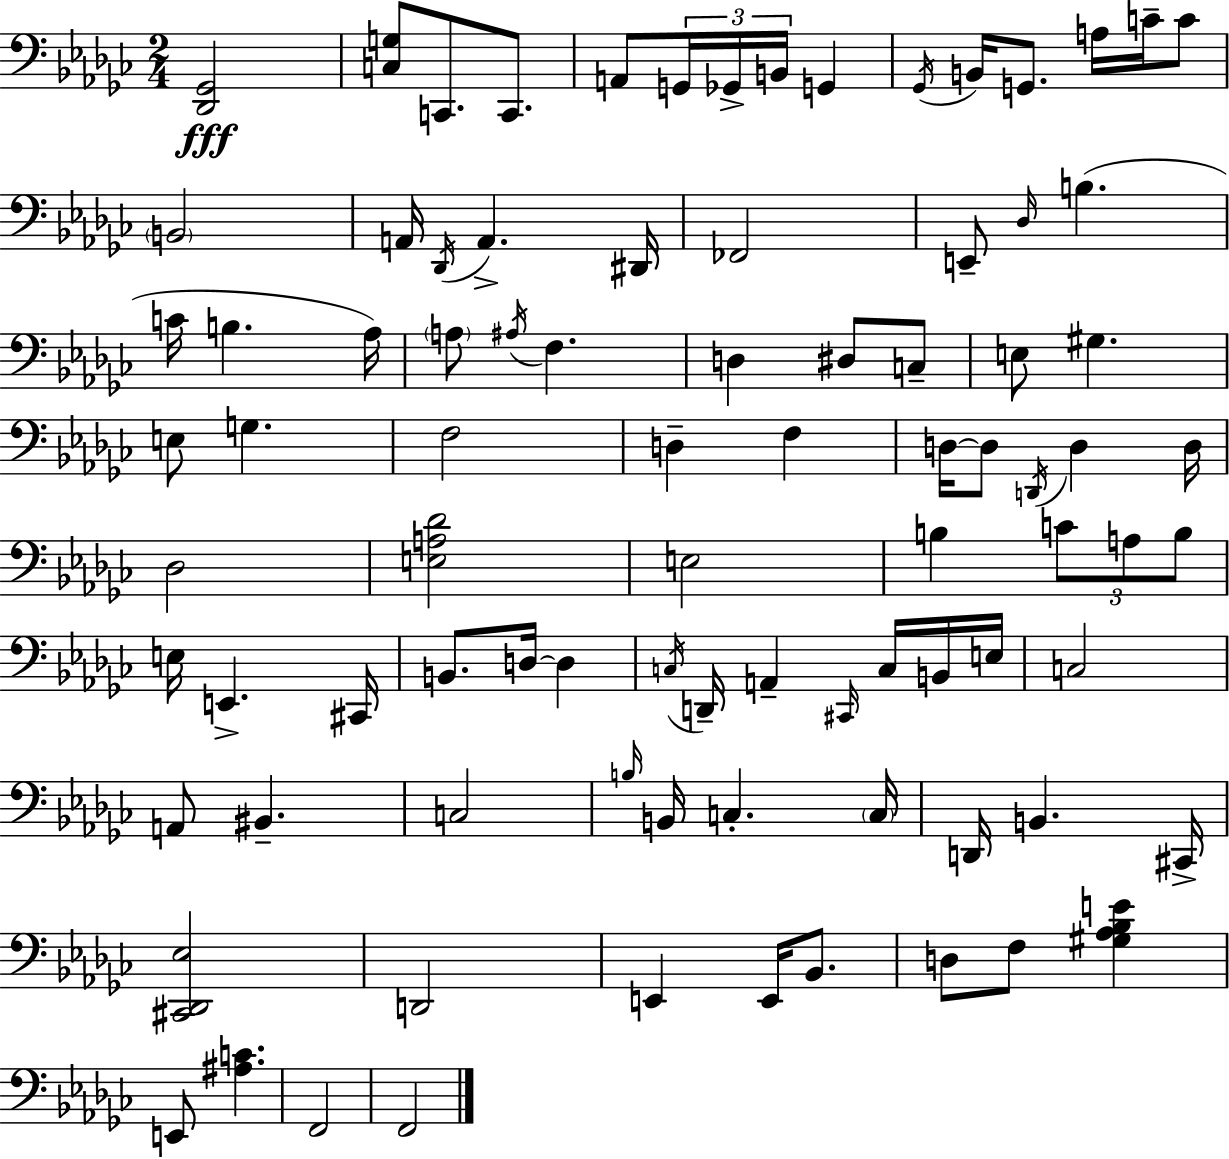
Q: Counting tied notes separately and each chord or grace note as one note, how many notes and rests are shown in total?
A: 88